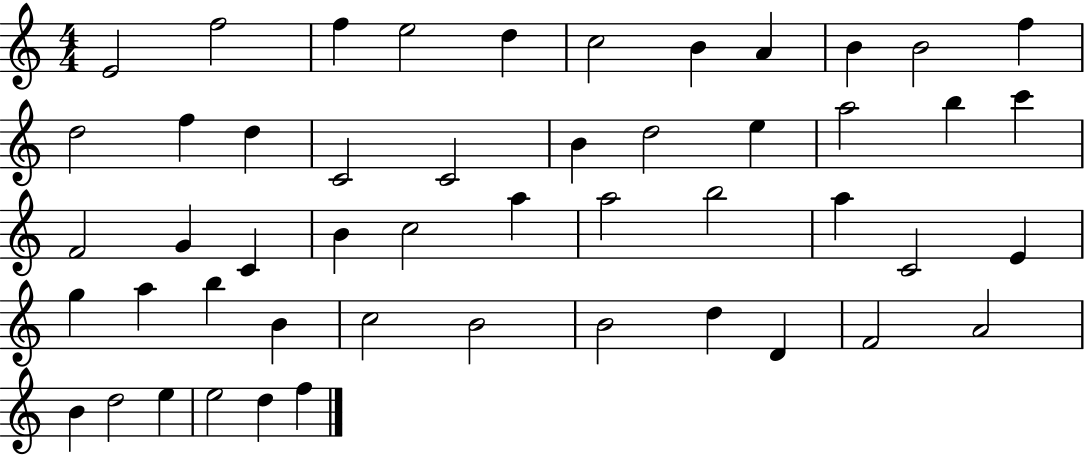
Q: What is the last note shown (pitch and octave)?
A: F5